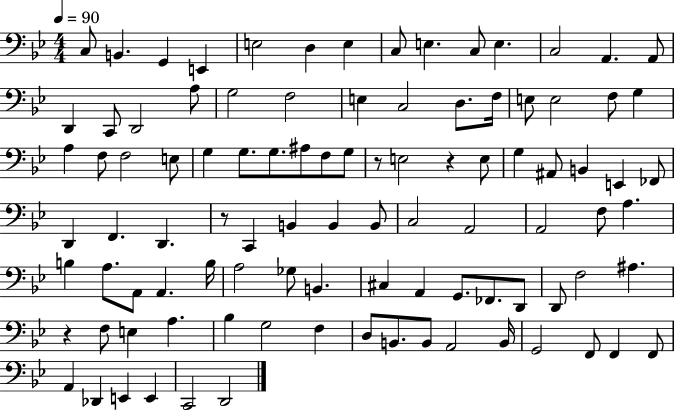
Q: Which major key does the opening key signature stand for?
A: Bb major